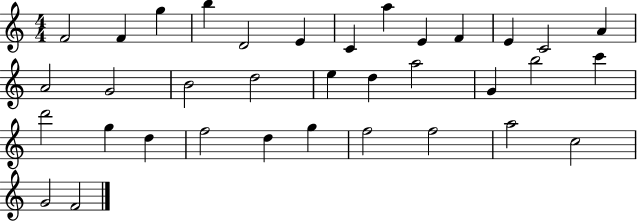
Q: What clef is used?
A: treble